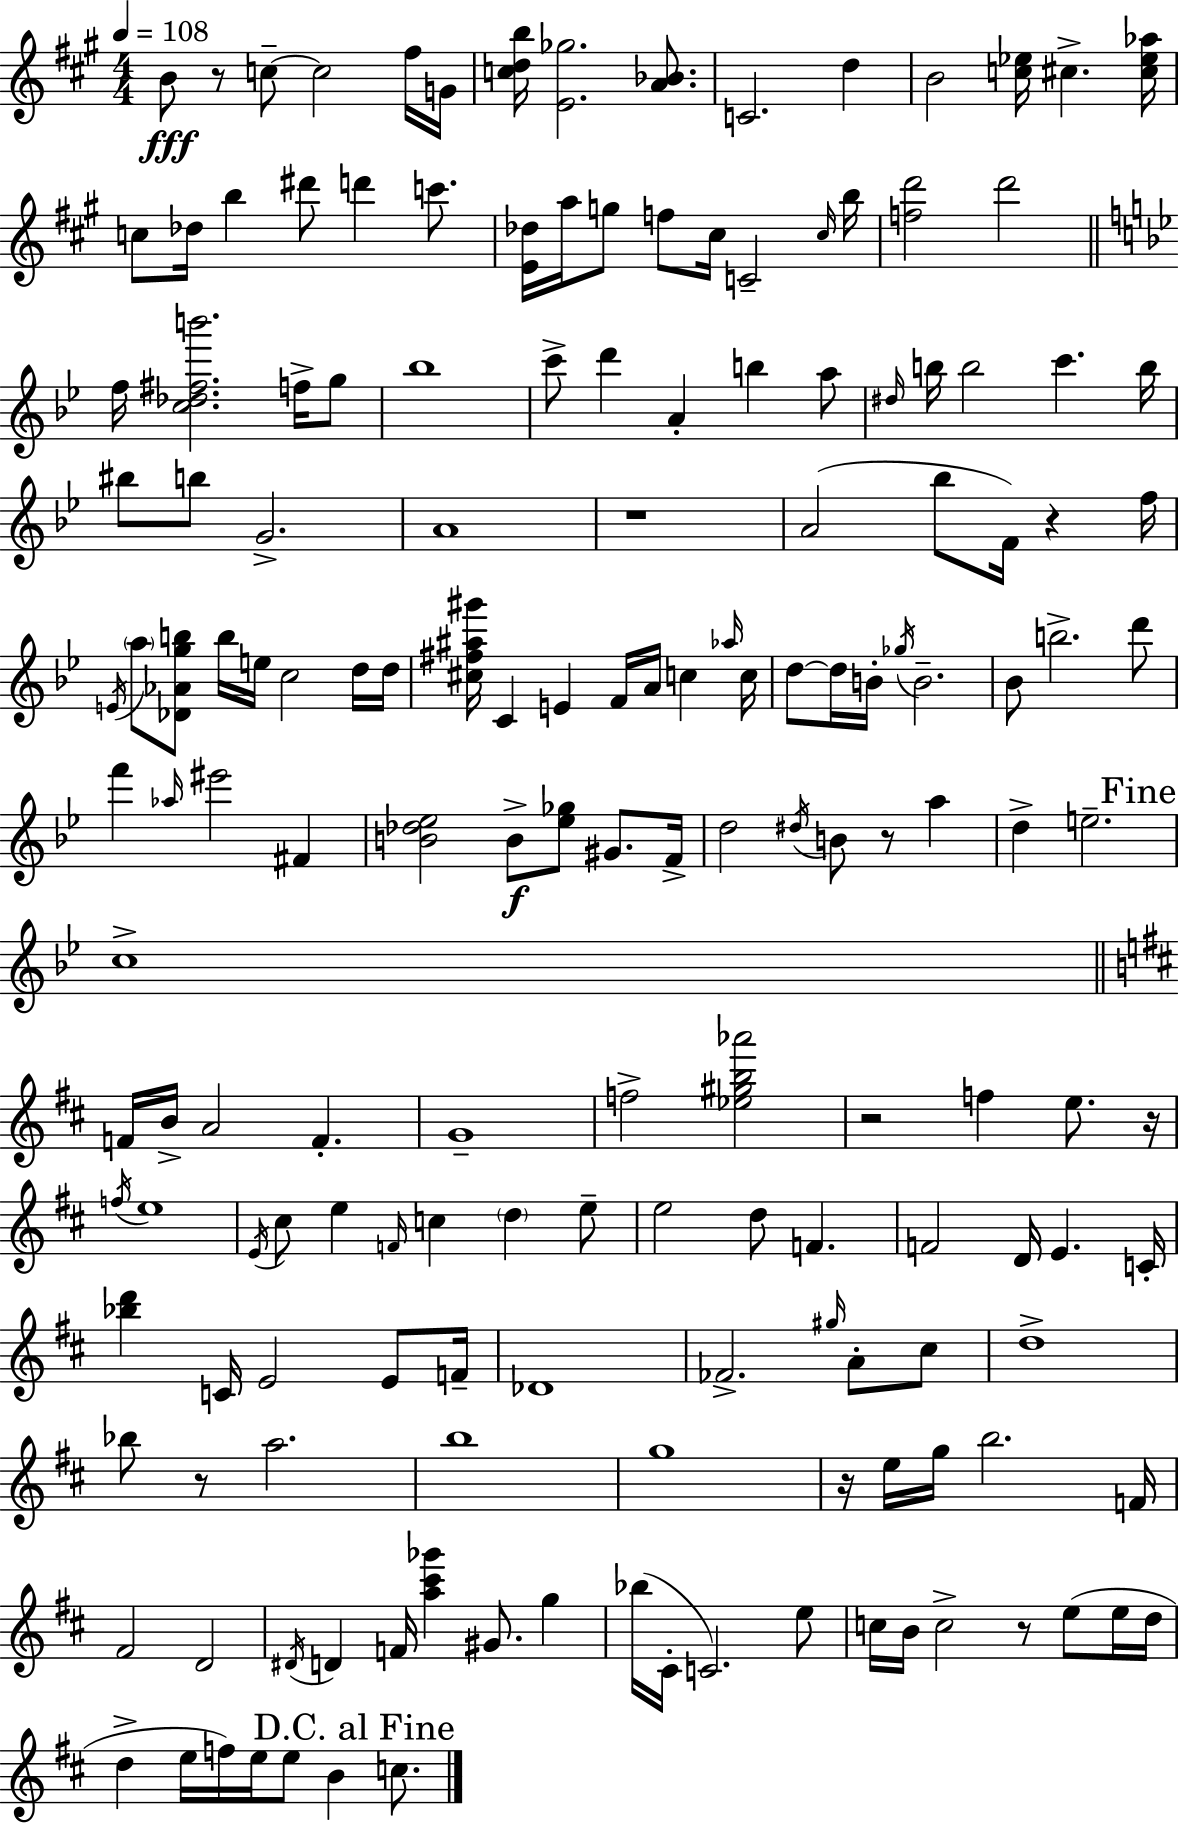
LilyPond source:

{
  \clef treble
  \numericTimeSignature
  \time 4/4
  \key a \major
  \tempo 4 = 108
  b'8\fff r8 c''8--~ c''2 fis''16 g'16 | <c'' d'' b''>16 <e' ges''>2. <a' bes'>8. | c'2. d''4 | b'2 <c'' ees''>16 cis''4.-> <cis'' ees'' aes''>16 | \break c''8 des''16 b''4 dis'''8 d'''4 c'''8. | <e' des''>16 a''16 g''8 f''8 cis''16 c'2-- \grace { cis''16 } b''16 | <f'' d'''>2 d'''2 | \bar "||" \break \key bes \major f''16 <c'' des'' fis'' b'''>2. f''16-> g''8 | bes''1 | c'''8-> d'''4 a'4-. b''4 a''8 | \grace { dis''16 } b''16 b''2 c'''4. b''16 | \break bis''8 b''8 g'2.-> | a'1 | r1 | a'2( bes''8 f'16) r4 f''16 | \break \acciaccatura { e'16 } \parenthesize a''8 <des' aes' g'' b''>8 b''16 e''16 c''2 d''16 d''16 | <cis'' fis'' ais'' gis'''>16 c'4 e'4 f'16 a'16 c''4 \grace { aes''16 } c''16 | d''8~ d''16 b'16-. \acciaccatura { ges''16 } b'2.-- | bes'8 b''2.-> d'''8 | \break f'''4 \grace { aes''16 } eis'''2 fis'4 | <b' des'' ees''>2 b'8->\f <ees'' ges''>8 gis'8. f'16-> | d''2 \acciaccatura { dis''16 } b'8 r8 a''4 | d''4-> e''2.-- | \break \once \override Score.RehearsalMark.break-visibility = #begin-of-line-invisible \once \override Score.RehearsalMark.self-alignment-X = #RIGHT \mark "Fine" c''1-> | \bar "||" \break \key d \major f'16 b'16-> a'2 f'4.-. | g'1-- | f''2-> <ees'' gis'' b'' aes'''>2 | r2 f''4 e''8. r16 | \break \acciaccatura { f''16 } e''1 | \acciaccatura { e'16 } cis''8 e''4 \grace { f'16 } c''4 \parenthesize d''4 e''8-- | e''2 d''8 f'4. | f'2 d'16 e'4. c'16-. | \break <bes'' d'''>4 c'16 e'2 e'8 f'16-- | des'1 | fes'2.-> \grace { gis''16 } a'8-. cis''8 | d''1-> | \break bes''8 r8 a''2. | b''1 | g''1 | r16 e''16 g''16 b''2. f'16 | \break fis'2 d'2 | \acciaccatura { dis'16 } d'4 f'16 <a'' cis''' ges'''>4 gis'8. g''4 | bes''16( cis'16-. c'2.) e''8 | c''16 b'16 c''2-> r8 e''8( e''16 d''16 | \break d''4-> e''16 f''16) e''16 e''8 b'4 c''8. | \once \override Score.RehearsalMark.break-visibility = #begin-of-line-invisible \once \override Score.RehearsalMark.self-alignment-X = #RIGHT \mark "D.C. al Fine" \bar "|."
}